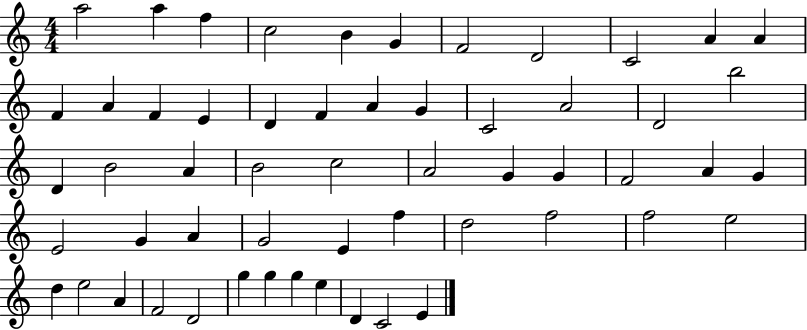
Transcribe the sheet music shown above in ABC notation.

X:1
T:
M:4/4
L:1/8
K:C
a4 a2 f2 | c4 B2 G2 | F4 D4 | C4 A2 A2 |
F2 A2 F2 E2 | D2 F2 A2 G2 | C4 A4 | D4 b4 |
D2 B4 A2 | B4 c4 | A4 G2 G2 | F4 A2 G2 |
E4 G2 A2 | G4 E2 f2 | d4 f4 | f4 e4 |
d2 e4 A2 | F4 D4 | g2 g2 g2 e2 | D2 C4 E2 |]